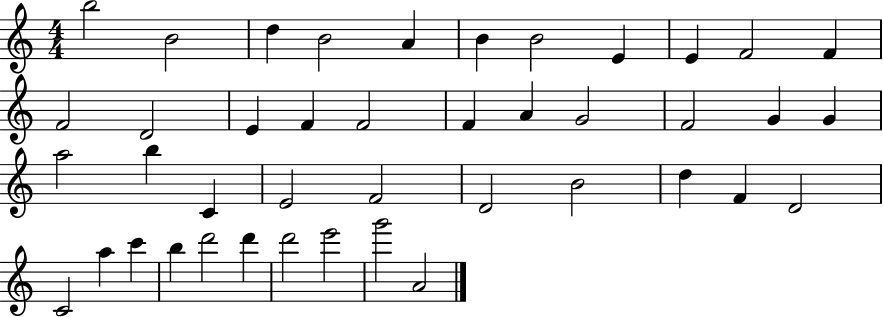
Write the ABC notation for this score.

X:1
T:
M:4/4
L:1/8
K:C
b4 B4 | d2 B4 A2 | B2 B4 E2 | E2 F4 F2 |
F4 D4 | E2 F2 F4 | F2 A2 G4 | F4 G2 G2 |
a4 b2 C2 | E4 F4 | D4 B4 | d2 F2 D4 |
C4 a2 c'2 | b2 d'4 d'2 | d'4 e'4 | g'4 A4 |]